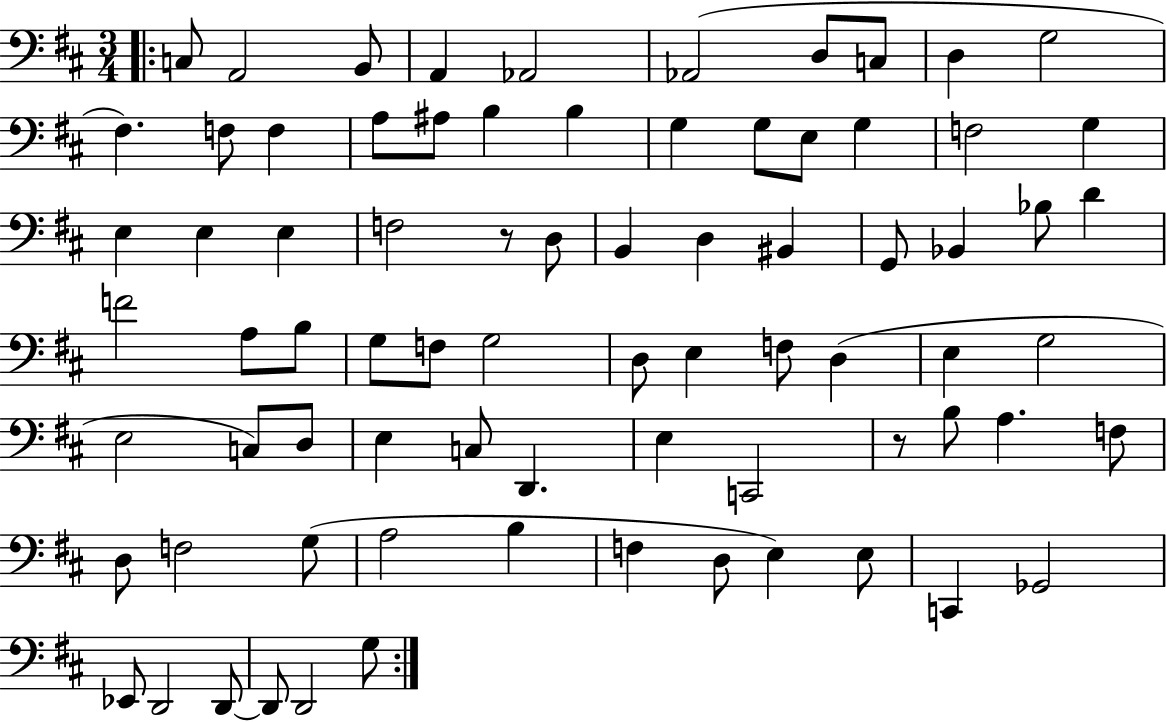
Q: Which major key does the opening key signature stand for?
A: D major